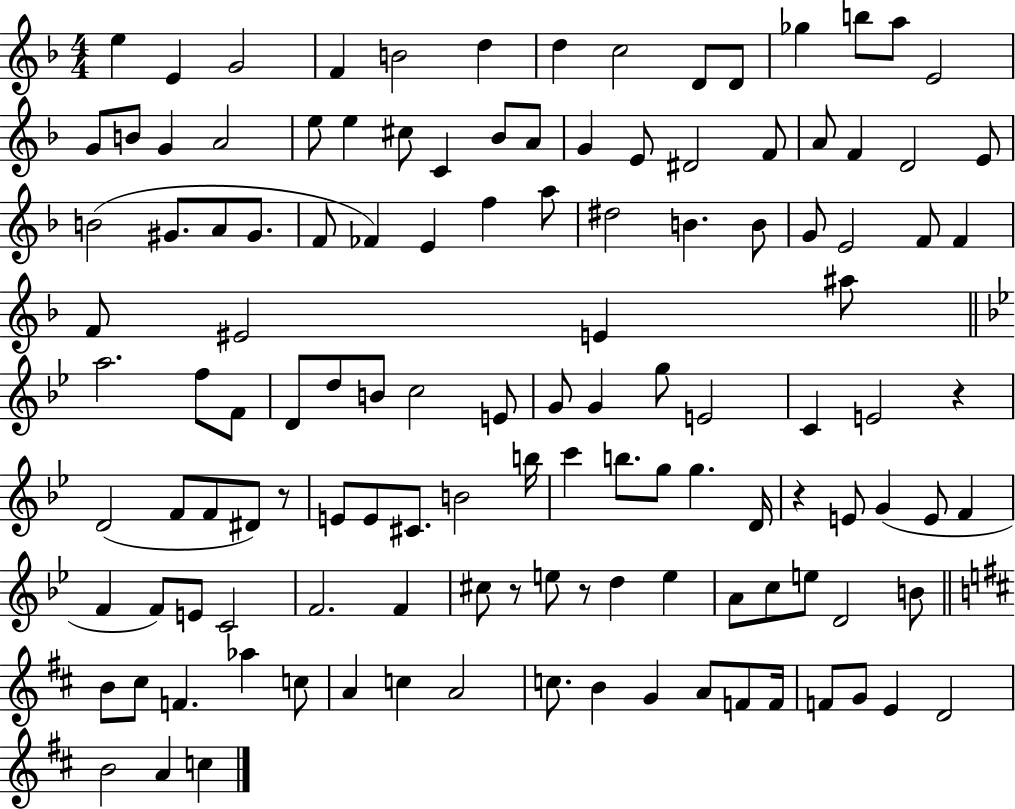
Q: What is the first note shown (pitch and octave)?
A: E5